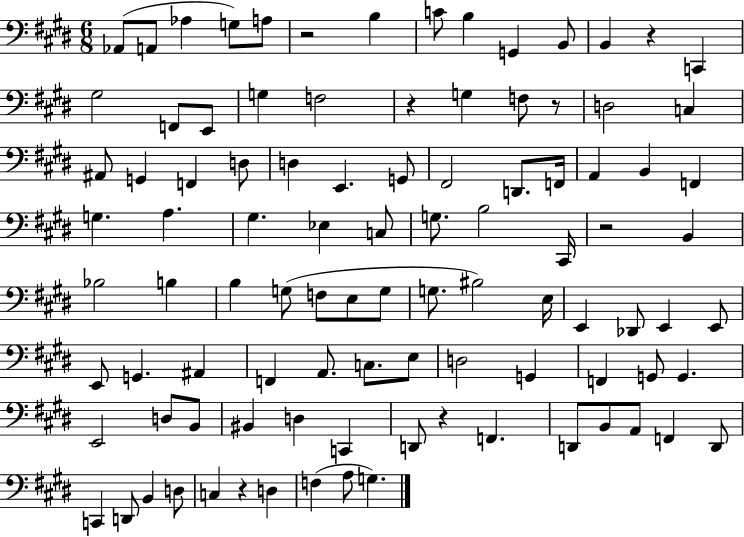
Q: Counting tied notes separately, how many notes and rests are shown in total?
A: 98